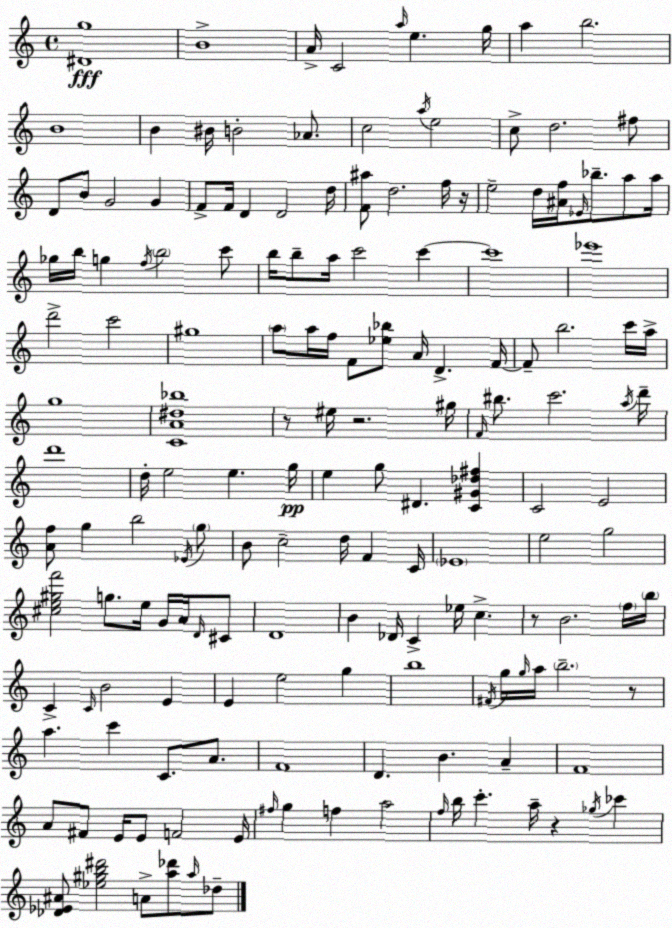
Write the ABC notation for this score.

X:1
T:
M:C
L:1/8
K:C
!fff![^Dg]8 | !accent!B8 | !accent!A/2 C4 {a/2} e3 g/2 | a2 b6 |
B8 | B2 ^B/2 .=B4 _A3/2 | c4 {/a/2} e4 | !accent!c d6 ^f |
D B G4 G2 | !accent!F F/2 D2 D4 d/2 | [F^a] d6 f/2 z/2 | !tenuto!e4 d/2 [^Af]/2 {_E/2} !tenuto!_b3/2 =a =a/2 |
_g/2 b/2 =g2 {/f/2} b4 c' | b/2 !tenuto!b a/2 c'4 c'2- | c'8 | _e'8 |
!accent!d'4 c'4 | ^g8 | a a/2 f/2 F [_e_b] A/2 !accent!D3 F/2- | !tenuto!F b6 c'/2 !accent!a/2 |
g8 | [CA^d_b]8 | z ^e/2 z6 ^g/2 | {F/2} ^b3/2 c'6 {/a/2} !tenuto!d'/2 |
d'8 | .d/2 e4 e3 !pp!g/2 | e2 g ^D3 [C^G_d^f]2 | C4 E4 |
[Af] g2 b4 {/_E/2} g | B !tenuto!c4 d/2 F2 C/2 | _E8 | e4 g4 |
[^ce^gf']4 =g3/2 e/2 =G/2 A/2 {D/2} ^C | D8 | B2 _D/2 !accent!C2 _e/2 !accent!c3 | z B6 f/2 b/2 |
!accent!C2 {C/2} B4 E2 | E2 e4 g2 | b8 | {/^F/2} g/2 {g/2} a/2 !tenuto!b6 z |
a3 c'2 C3/2 A3/2 | F8 | D3 B3 !tenuto!A2 | F8 |
A ^F E/2 E =F4 E/2 | {^f/2} g2 =f2 a4 | {f/2} b/2 .c'3 !tenuto!a/2 z2 {/_g/2} _c'2 | [_D_E^A] [_e^gb^d']4 !accent!=A [=a_d'] {=a/2} !tenuto!_d |]